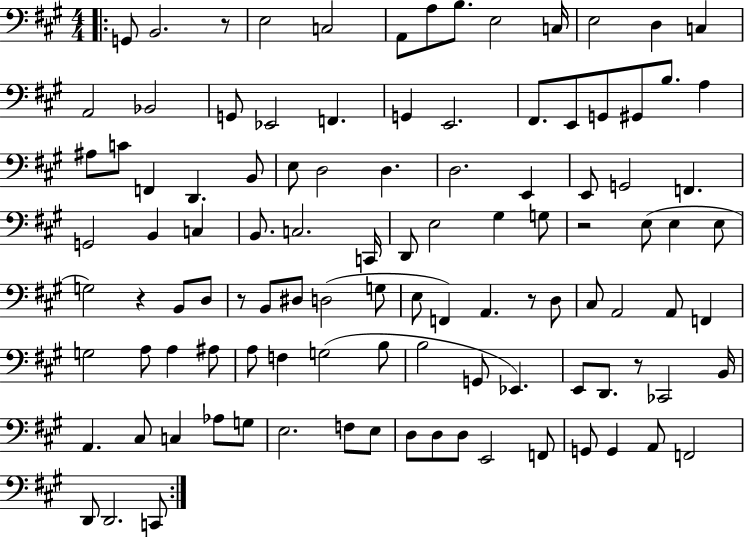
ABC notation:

X:1
T:
M:4/4
L:1/8
K:A clef=bass
|: =G,, B,,6 z | E,4 =C,4 | A,, A, B,3/2 E,4 =C,/2 | E,4 D,2 =C,2 |
A,,4 _B,,4 | =G,, _E,,4 =F,,3 | =G,,2 E,,6 | F,,3/2 E,, =G,, ^G,, B,3/2 A,2 |
^A, =C =F,,2 D,,3 B,, | E, D,4 D,3 | D,6 E,,2 | E,, =G,,4 =F,,3 |
=G,,4 B,,2 =C,2 | B,,3/2 =C,6 =C,,/2 | D,, E,4 G,2 =G, | z4 (E, E,2 E, |
=G,4) z2 B,, D, | z B,, ^D, (=D,4 =G, | E, =F,,2) A,,3 z D, | C, A,,4 A,, =F,,2 |
=G,4 A, A,2 ^A, | A, =F,2 (=G,4 B, | B,4 =G,, _E,,3) | E,, D,,3/2 z _C,,4 B,,/2 |
A,,3 C, =C,2 _A, =G, | E,6 =F, E, | D, D, D, E,,4 =F,, | =G,, =G,,2 A,, =F,,4 |
D,, D,,6 =C,, :|